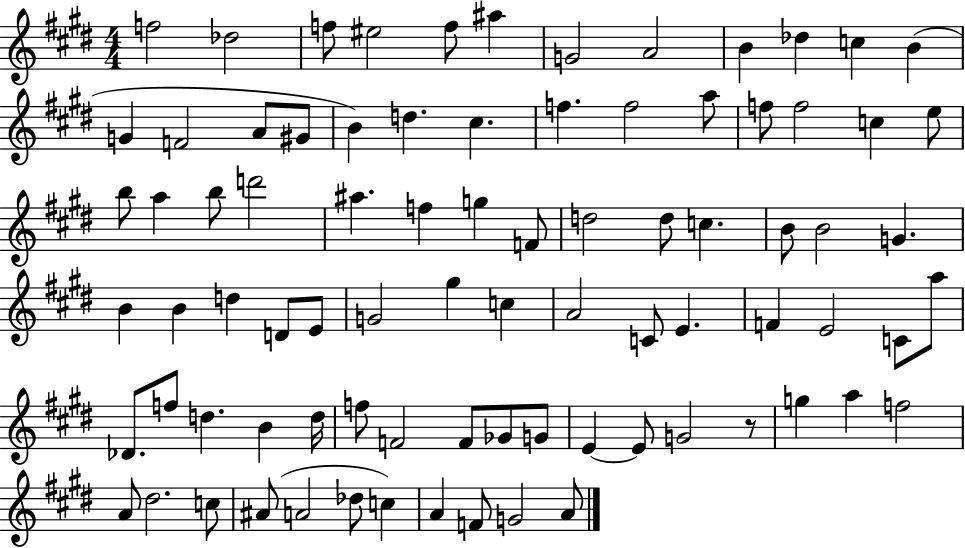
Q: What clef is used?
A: treble